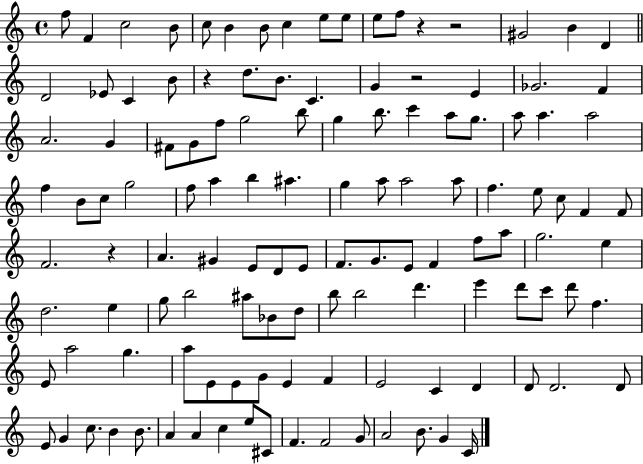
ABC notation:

X:1
T:
M:C
L:1/8
K:C
f F2 c4 B | c B2 B c2 e e | e f z2 z4 | ^G4 B2 D2 ||
K:Am
D4 _E C2 B | z2 d3/2 B3/2 C3 | G2 z4 E2 | _G6 F2 |
A6 G2 | ^F G =f g4 b | g2 b3/2 c'2 a g3/2 | a a3 a4 |
f2 B c g4 | f a2 b2 ^a3 | g2 a a4 a | f3 e c F2 F |
F6 z2 | A3 ^G2 E D E | F3/2 G3/2 E F2 f a | g6 e2 |
d6 e2 | g b4 ^a _B d | b b4 d'3 | e'2 d' c' d' f3 |
E a4 g3 | a E E G E2 F2 | E4 C2 D2 | D D6 D |
E G2 c3/2 B2 B3/2 | A2 A2 c2 e ^C | F3 F4 G | A4 B3/2 G2 C/2 |]